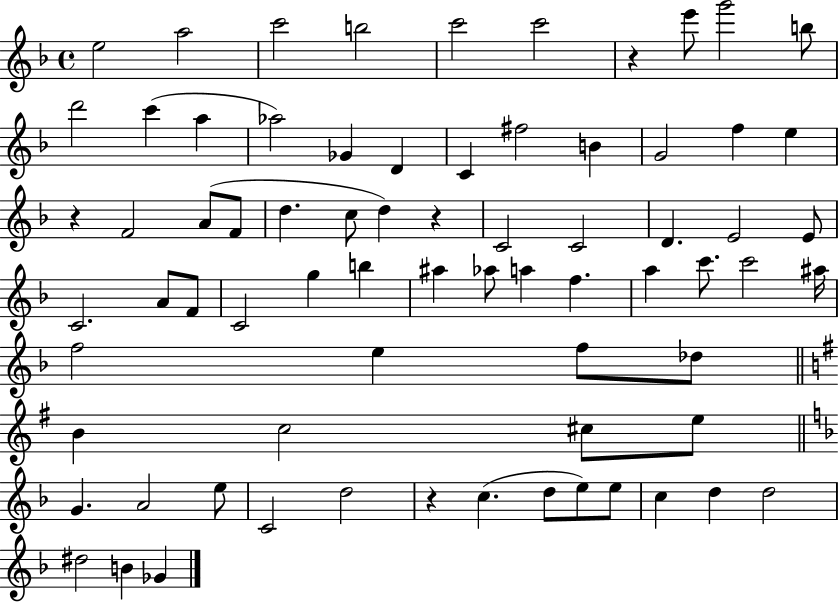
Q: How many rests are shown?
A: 4